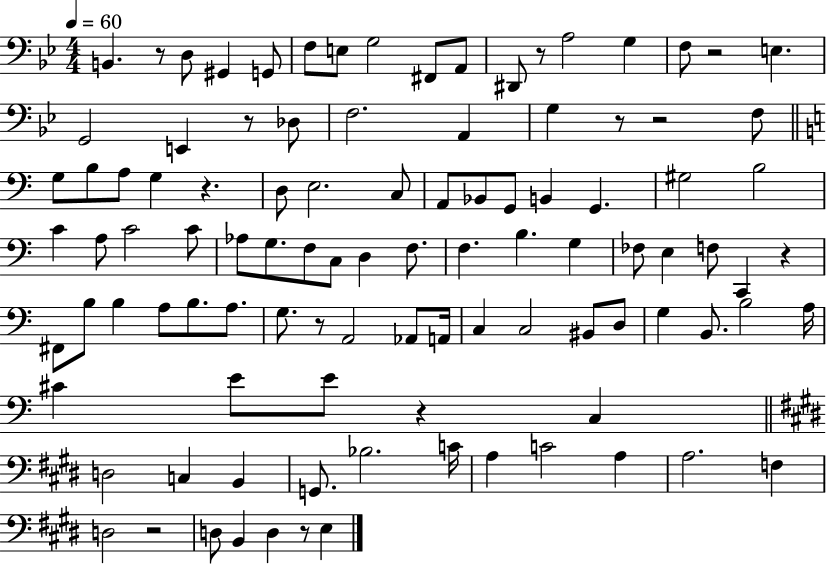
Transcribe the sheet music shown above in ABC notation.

X:1
T:
M:4/4
L:1/8
Q:1/4=60
K:Bb clef=bass
=B,,3 z D, ^G,,2 =G,, | F, =E, G,4 ^F,, A,, | ^D,, z A,4 G,2 | F, z4 =E,3 |
G,,4 =E,,2 z _D, | F,6 A,,2 | G,2 z z4 F, ||
K:C clef=bass
G, B, A, G,2 z3 | D, E,6 C, | A,, _B,, G,, =B,,2 G,,3 | ^G,4 B,4 |
C2 A, C4 C | _A, G,3/2 F, C, D,2 F,3/2 | F,3 B,3 G,2 | _F, E,2 =F, C,,2 z2 |
^F,, B, B,2 A, B,3/2 A,3/2 | G,3/2 z A,,4 _A,, =A,,/2 | C,2 C,4 ^B,, D, | G,2 B,,3/2 B,4 A,/2 |
^C2 E E z2 =C,2 ||
K:E clef=bass
=D,4 =C,2 B,,2 | =G,,3/2 _B,6 =C/2 | A,2 =C4 A,2 | A,6 =F,2 |
=D,4 z4 | =D, B,,2 =D,2 z E,2 |]